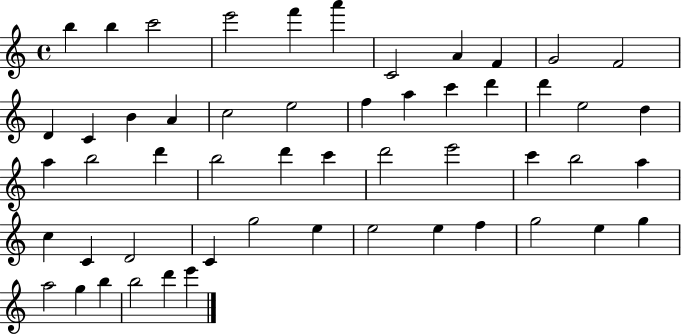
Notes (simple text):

B5/q B5/q C6/h E6/h F6/q A6/q C4/h A4/q F4/q G4/h F4/h D4/q C4/q B4/q A4/q C5/h E5/h F5/q A5/q C6/q D6/q D6/q E5/h D5/q A5/q B5/h D6/q B5/h D6/q C6/q D6/h E6/h C6/q B5/h A5/q C5/q C4/q D4/h C4/q G5/h E5/q E5/h E5/q F5/q G5/h E5/q G5/q A5/h G5/q B5/q B5/h D6/q E6/q